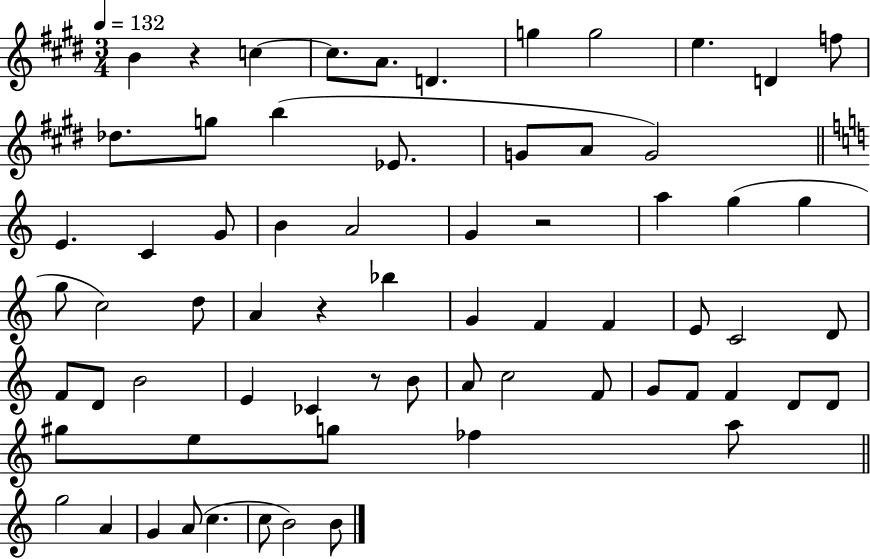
X:1
T:
M:3/4
L:1/8
Q:1/4=132
K:E
B2 z2 =c2- | =c3/2 A3/2 =D3 | =g2 =g4 | e3 =D2 =f |
_d3/2 =g (b2 _E3/2 | =G A =G4) ||
K:Am
E3 C2 G | B2 A4 | G2 z4 | a2 (g2 g2 |
g c4) d | A2 z2 _b2 | G2 F2 F2 | E C4 D |
F D B4 | E2 _C2 z B | A c4 F | G F F2 D D |
^g e =g _f2 a ||
K:C
g4 A2 | G2 (A c3 | c B4) B |]